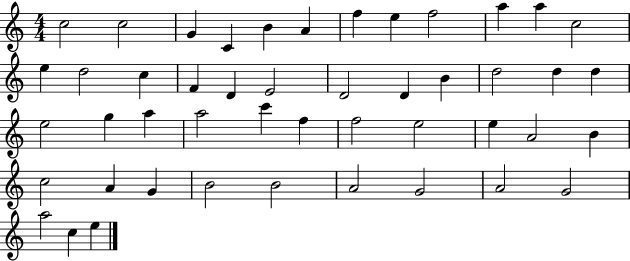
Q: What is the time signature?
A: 4/4